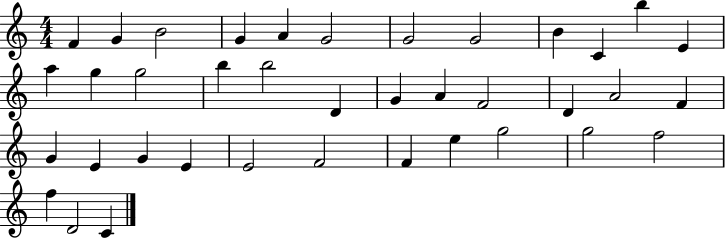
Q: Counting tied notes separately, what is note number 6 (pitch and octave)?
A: G4